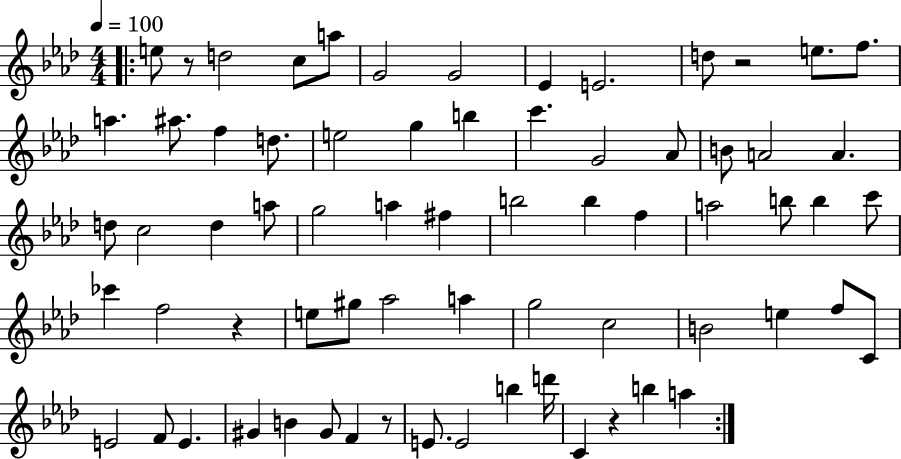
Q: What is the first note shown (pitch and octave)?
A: E5